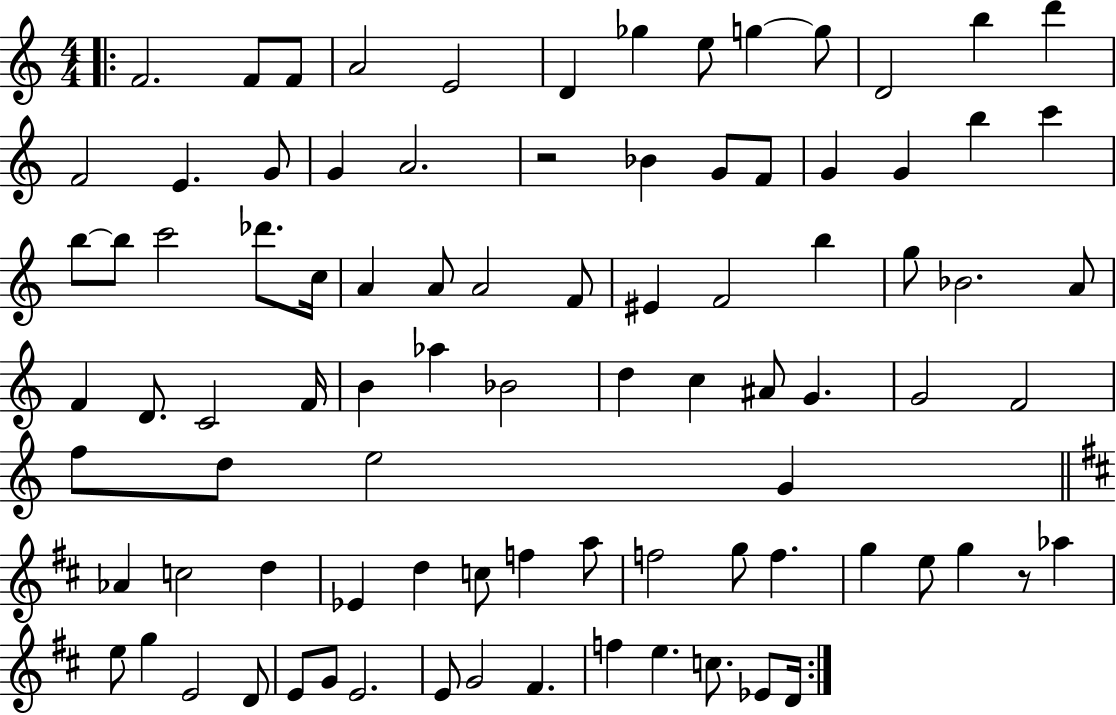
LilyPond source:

{
  \clef treble
  \numericTimeSignature
  \time 4/4
  \key c \major
  \repeat volta 2 { \bar ".|:" f'2. f'8 f'8 | a'2 e'2 | d'4 ges''4 e''8 g''4~ g''8 | d'2 b''4 d'''4 | \break f'2 e'4. g'8 | g'4 a'2. | r2 bes'4 g'8 f'8 | g'4 g'4 b''4 c'''4 | \break b''8~ b''8 c'''2 des'''8. c''16 | a'4 a'8 a'2 f'8 | eis'4 f'2 b''4 | g''8 bes'2. a'8 | \break f'4 d'8. c'2 f'16 | b'4 aes''4 bes'2 | d''4 c''4 ais'8 g'4. | g'2 f'2 | \break f''8 d''8 e''2 g'4 | \bar "||" \break \key d \major aes'4 c''2 d''4 | ees'4 d''4 c''8 f''4 a''8 | f''2 g''8 f''4. | g''4 e''8 g''4 r8 aes''4 | \break e''8 g''4 e'2 d'8 | e'8 g'8 e'2. | e'8 g'2 fis'4. | f''4 e''4. c''8. ees'8 d'16 | \break }
}